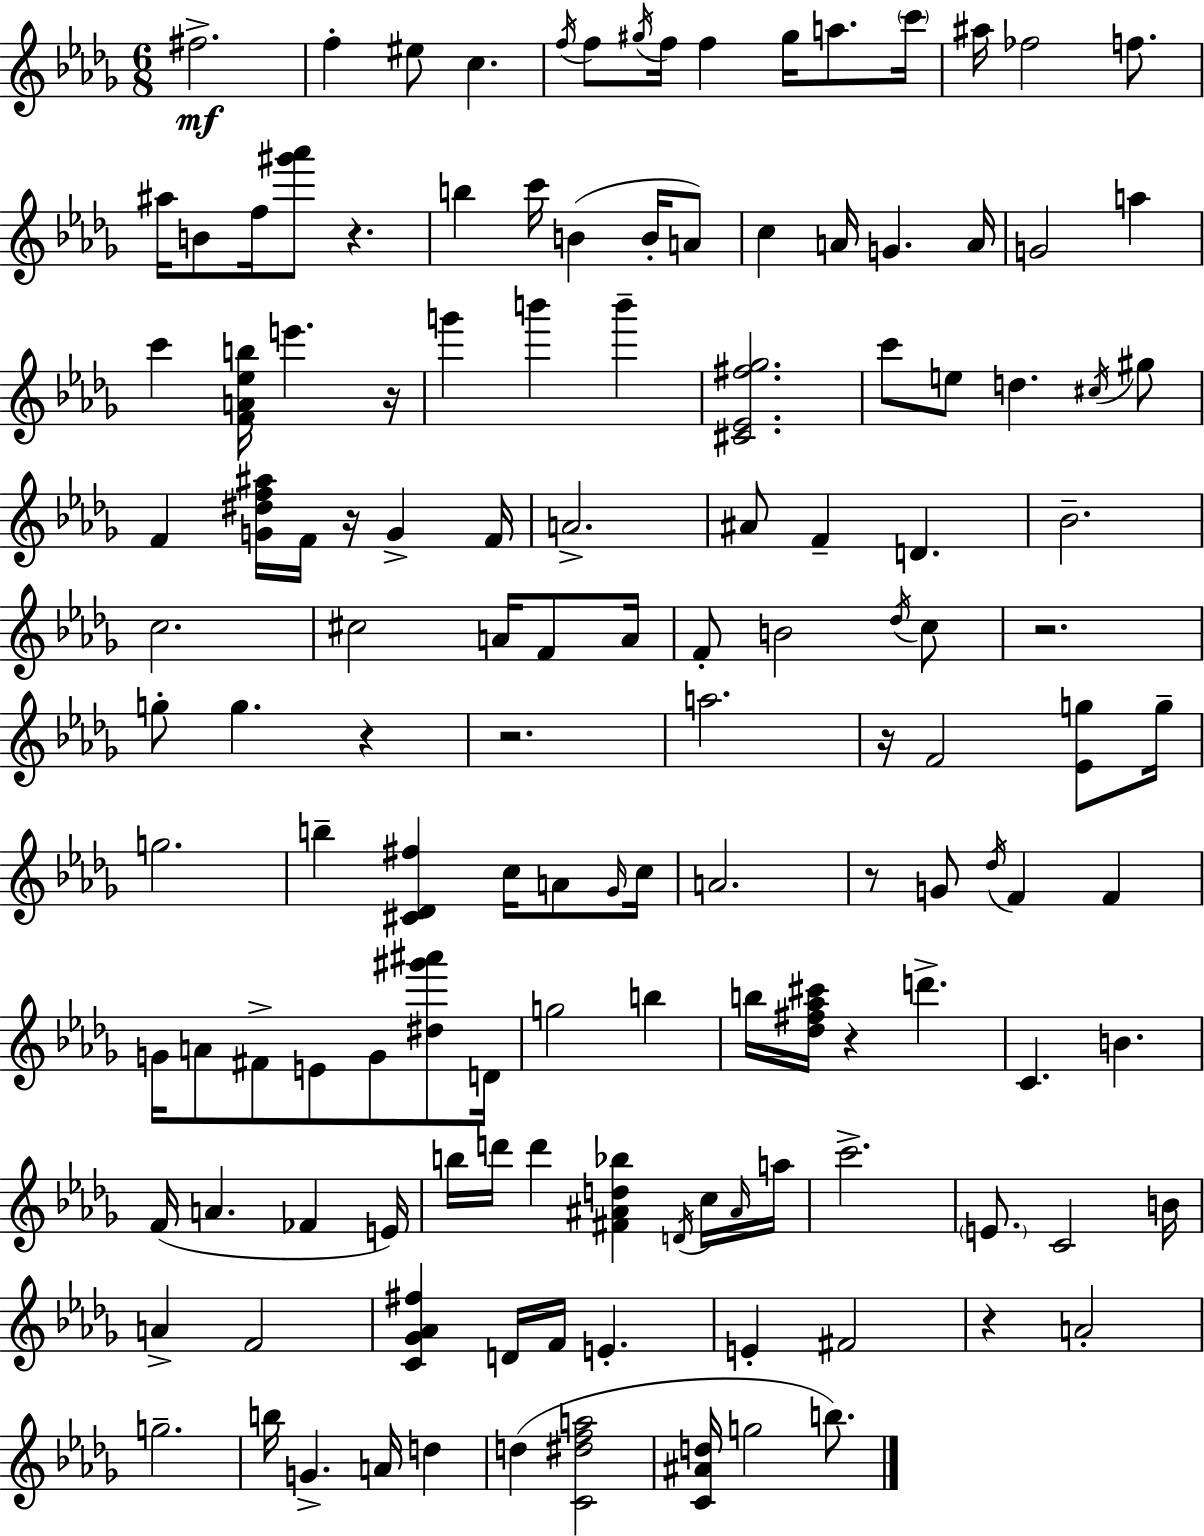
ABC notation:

X:1
T:
M:6/8
L:1/8
K:Bbm
!mf!!accent!^f6 | .f2 ^e c3 | {/f/2} f {/^g/2} f/2 f2 ^g/2 =a3/2 c'/2 | ^a/2 _f4 =f3/2 |
^a/2 =B f/2 [^g'_a'] z3 | =b2 c'/2 (=B2 .=B/2 =A) | c2 =A/2 =G3 =A/2 | =G4 =a2 |
c'2 [F=Ae=b]/2 =e'3 z/2 | =g'2 =b'2 !tenuto!=b'2 | [^CE^fg]6 | c' =e =d3 {/^c/2} ^g |
F2 [=G^df^a]/2 F/2 z/2 !accent!=G2 F/2 | !accent!=A6 | ^A !tenuto!F2 =D3 | !tenuto!B6 |
c6 | ^c4 =A/2 F =A/2 | .F =B4 {/d/2} c | z6 |
.=g =g3 z2 | z6 | =a6 | z/2 F4 [E=g] !tenuto!=g/2 |
=g6 | !tenuto!=b2 [^CD^f]2 =c/2 =A {G/2} =c/2 | =A6 | z =G {/d/2} F2 F2 |
=G/2 =A !accent!^F =E =G [^d^g'^a'] =D/2 | =g4 =b2 | =b/2 [d^fa^c']/2 z2 !accent!=d'3 | C3 =B3 |
(F/2 =A3 _F2 =E/2) | =b/2 =d'/2 =d'2 [^F^A=d_b]2 {/=D/2} c/2 {^A/2} =a/2 | !accent!c'6 | =E3/2 C4 =B/2 |
!accent!=A2 F4 | [CGA^f]2 =D/2 =F/2 .=E3 | .=E2 ^F4 | z2 .=A4 |
!tenuto!=g6 | =b/2 !accent!=G3 =A/2 =d2 | (=d2 [C^df=a]4 | [C^A=d]/2 =g4 =b3/2) |]